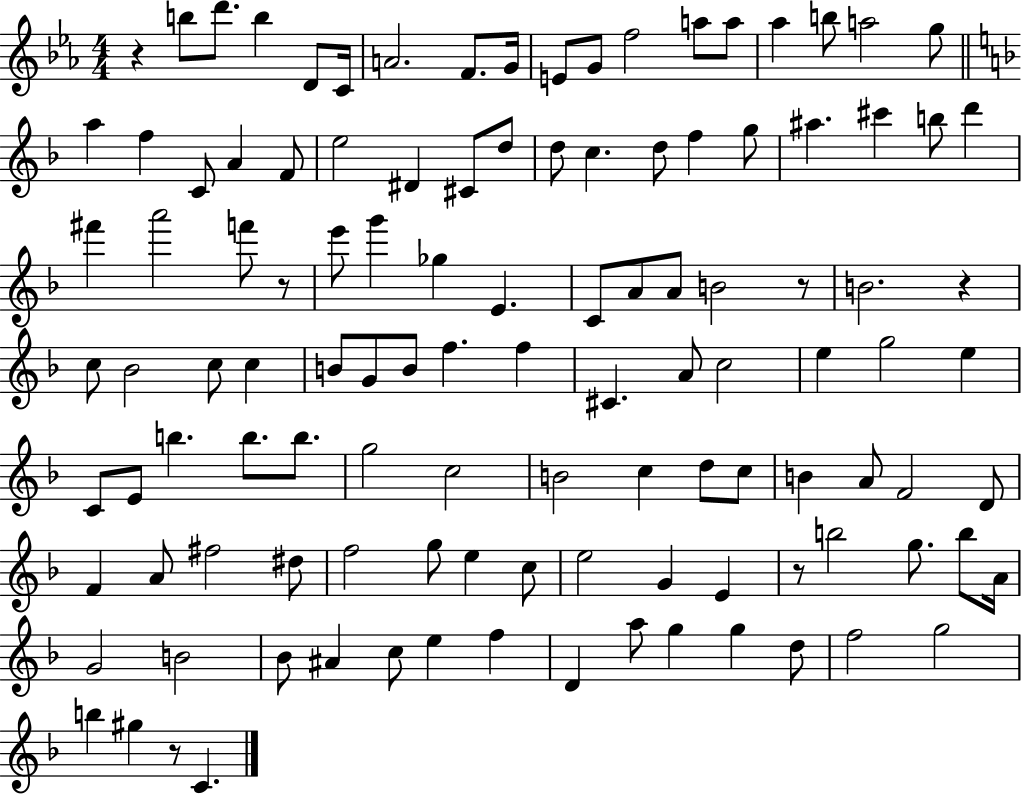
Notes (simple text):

R/q B5/e D6/e. B5/q D4/e C4/s A4/h. F4/e. G4/s E4/e G4/e F5/h A5/e A5/e Ab5/q B5/e A5/h G5/e A5/q F5/q C4/e A4/q F4/e E5/h D#4/q C#4/e D5/e D5/e C5/q. D5/e F5/q G5/e A#5/q. C#6/q B5/e D6/q F#6/q A6/h F6/e R/e E6/e G6/q Gb5/q E4/q. C4/e A4/e A4/e B4/h R/e B4/h. R/q C5/e Bb4/h C5/e C5/q B4/e G4/e B4/e F5/q. F5/q C#4/q. A4/e C5/h E5/q G5/h E5/q C4/e E4/e B5/q. B5/e. B5/e. G5/h C5/h B4/h C5/q D5/e C5/e B4/q A4/e F4/h D4/e F4/q A4/e F#5/h D#5/e F5/h G5/e E5/q C5/e E5/h G4/q E4/q R/e B5/h G5/e. B5/e A4/s G4/h B4/h Bb4/e A#4/q C5/e E5/q F5/q D4/q A5/e G5/q G5/q D5/e F5/h G5/h B5/q G#5/q R/e C4/q.